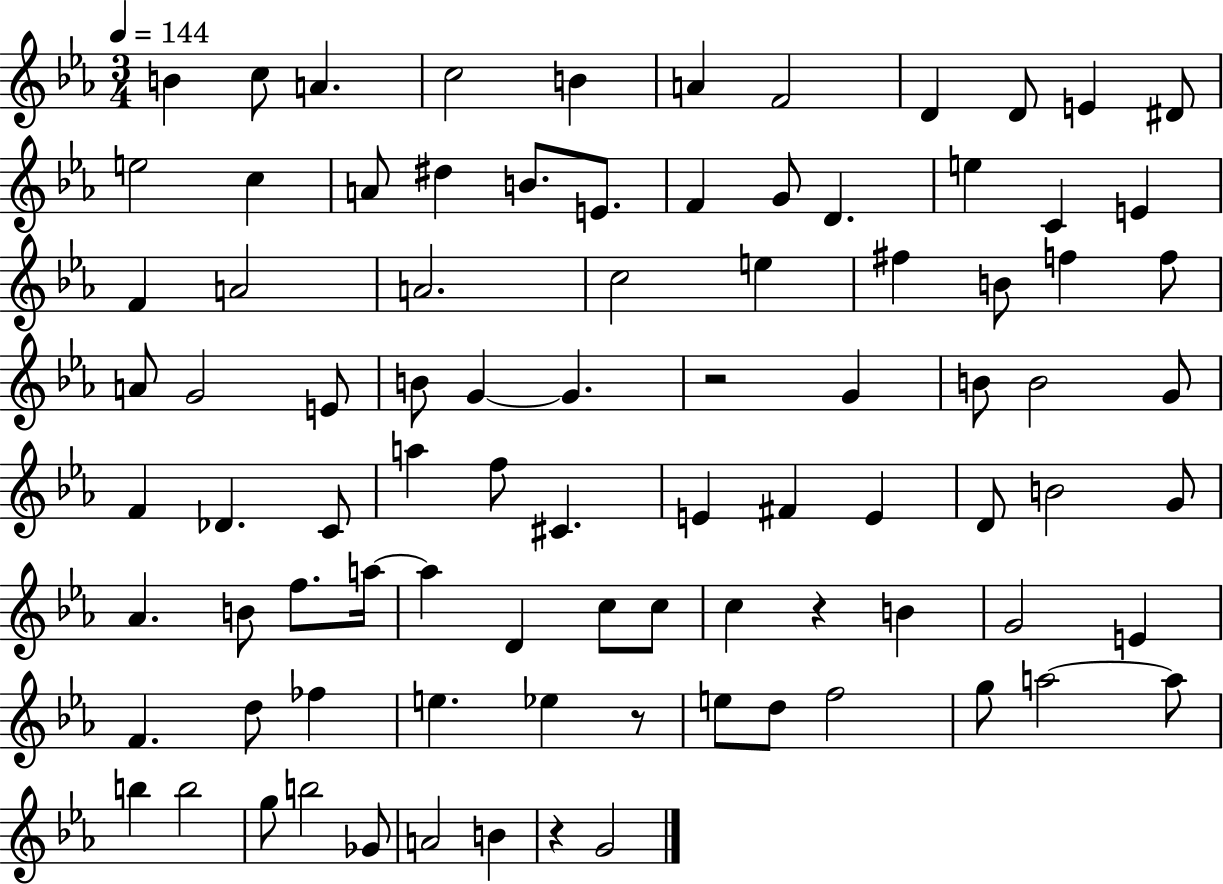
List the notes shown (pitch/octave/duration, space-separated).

B4/q C5/e A4/q. C5/h B4/q A4/q F4/h D4/q D4/e E4/q D#4/e E5/h C5/q A4/e D#5/q B4/e. E4/e. F4/q G4/e D4/q. E5/q C4/q E4/q F4/q A4/h A4/h. C5/h E5/q F#5/q B4/e F5/q F5/e A4/e G4/h E4/e B4/e G4/q G4/q. R/h G4/q B4/e B4/h G4/e F4/q Db4/q. C4/e A5/q F5/e C#4/q. E4/q F#4/q E4/q D4/e B4/h G4/e Ab4/q. B4/e F5/e. A5/s A5/q D4/q C5/e C5/e C5/q R/q B4/q G4/h E4/q F4/q. D5/e Fb5/q E5/q. Eb5/q R/e E5/e D5/e F5/h G5/e A5/h A5/e B5/q B5/h G5/e B5/h Gb4/e A4/h B4/q R/q G4/h